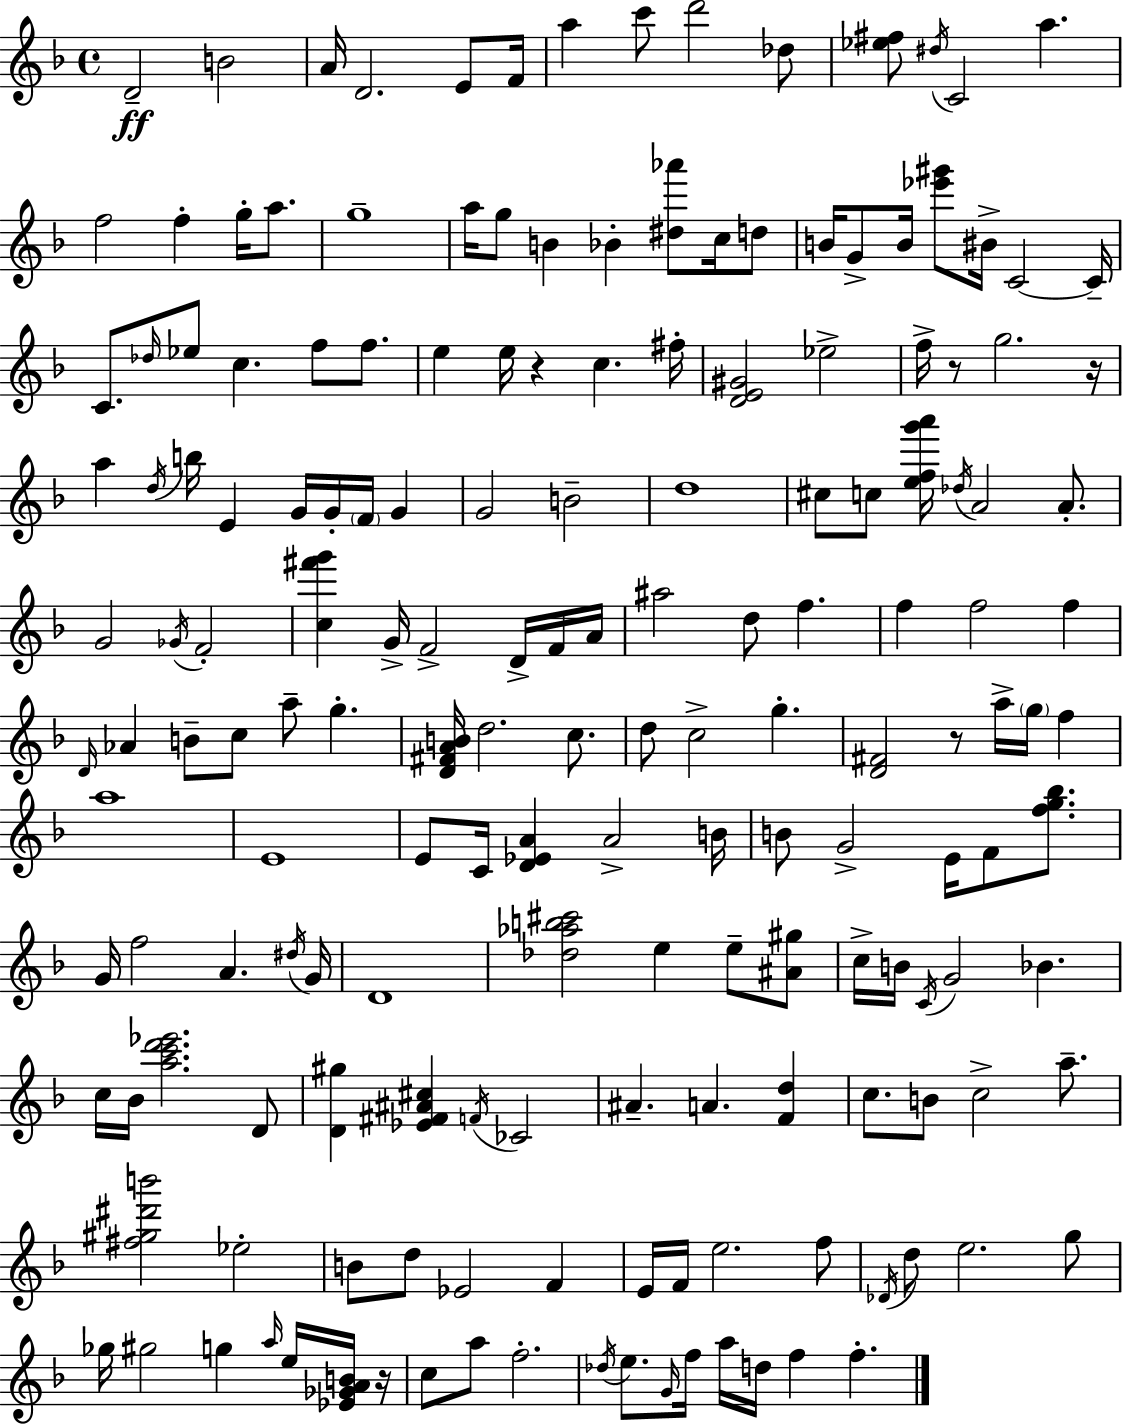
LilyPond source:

{
  \clef treble
  \time 4/4
  \defaultTimeSignature
  \key f \major
  d'2--\ff b'2 | a'16 d'2. e'8 f'16 | a''4 c'''8 d'''2 des''8 | <ees'' fis''>8 \acciaccatura { dis''16 } c'2 a''4. | \break f''2 f''4-. g''16-. a''8. | g''1-- | a''16 g''8 b'4 bes'4-. <dis'' aes'''>8 c''16 d''8 | b'16 g'8-> b'16 <ees''' gis'''>8 bis'16-> c'2~ c'16-- | \break c'8. \grace { des''16 } ees''8 c''4. f''8 f''8. | e''4 e''16 r4 c''4. fis''16-. | <d' e' gis'>2 ees''2-> | f''16-> r8 g''2. r16 | \break a''4 \acciaccatura { d''16 } b''16 e'4 g'16 g'16-. \parenthesize f'16 g'4 | g'2 b'2-- | d''1 | cis''8 c''8 <e'' f'' g''' a'''>16 \acciaccatura { des''16 } a'2 a'8.-. | \break g'2 \acciaccatura { ges'16 } f'2-. | <c'' fis''' g'''>4 g'16-> f'2-> d'16-> f'16 a'16 | ais''2 d''8 f''4. | f''4 f''2 f''4 | \break \grace { d'16 } aes'4 b'8-- c''8 a''8-- g''4.-. | <d' fis' a' b'>16 d''2. c''8. | d''8 c''2-> g''4.-. | <d' fis'>2 r8 a''16-> \parenthesize g''16 f''4 | \break a''1 | e'1 | e'8 c'16 <d' ees' a'>4 a'2-> b'16 | b'8 g'2-> e'16 f'8 <f'' g'' bes''>8. | \break g'16 f''2 a'4. \acciaccatura { dis''16 } g'16 | d'1 | <des'' aes'' b'' cis'''>2 e''4 e''8-- <ais' gis''>8 | c''16-> b'16 \acciaccatura { c'16 } g'2 bes'4. | \break c''16 bes'16 <a'' c''' d''' ees'''>2. d'8 | <d' gis''>4 <ees' fis' ais' cis''>4 \acciaccatura { f'16 } ces'2 | ais'4.-- a'4. <f' d''>4 | c''8. b'8 c''2-> a''8.-- | \break <fis'' gis'' dis''' b'''>2 ees''2-. | b'8 d''8 ees'2 f'4 | e'16 f'16 e''2. f''8 | \acciaccatura { des'16 } d''8 e''2. g''8 | \break ges''16 gis''2 g''4 \grace { a''16 } e''16 <ees' ges' a' b'>16 r16 | c''8 a''8 f''2.-. | \acciaccatura { des''16 } e''8. \grace { g'16 } f''16 a''16 d''16 f''4 f''4.-. | \bar "|."
}